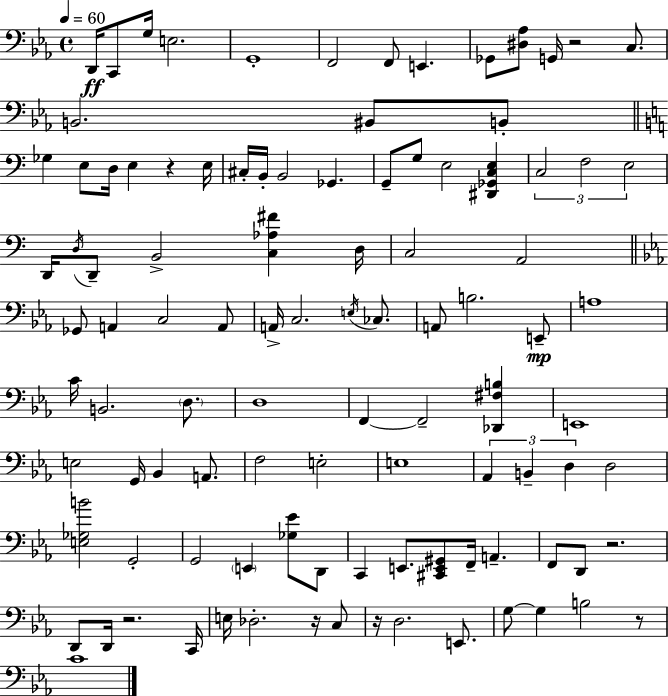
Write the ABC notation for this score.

X:1
T:
M:C
L:1/8
Q:1/4=60
K:Cm clef=bass
!ff!D,,/2 C,, G,/2 =E,6 | .G,,8 | F,,4 F,, =E,,3 | _G,, [^D,A,] =G,,/2 z4 C,3/2 |
=B,,6 ^B,, .=B,, ||
K:C clef=bass
_G,2 E, D,/2 E,2 z2 E,/2 | .^C,/2 .B,,/2 B,,4 _G,,3 | !tenuto!G,, G, E,4 [^D,,_G,,C,E,]2 | (3C,4 F,4 E,4 |
D,,/2 {/D,/2} !tenuto!D,, !accent!B,,4 [C,_A,^F]2 D,/2 | C,4 A,,4 ||
K:Cm clef=bass
_G,, =A,,2 C,4 =A,, | !accent!=A,,/2 C,6 {/=E,/2} _C,3/2 | =A,, =B,6 !mp!!tenuto!=E,, | =A,8 |
C/2 =B,,6 D,3/2 | D,8 | F,,2- !tenuto!F,,4 [_D,,^F,=B,]2 | =E,,8 |
=E,4 G,,/2 B,,2 =A,,3/2 | F,4 .=E,4 | =E,8 | (3A,,2 !tenuto!=B,,2 D,2 D,4 |
[=E,_G,=B]4 .=G,,4 | G,,4 =E,,2 [_G,_E] D,, | C,,2 =E,,3/2 [^C,,=E,,^G,,] !tenuto!F,,/2 !tenuto!=A,,3 | F,, D,, z6 |
D,, D,,/2 z6 C,,/2 | =E,/2 ._D,6 z/2 C, | z/2 D,6 =E,,3/2 | G,- G,2 =B,4 z |
C8 |]